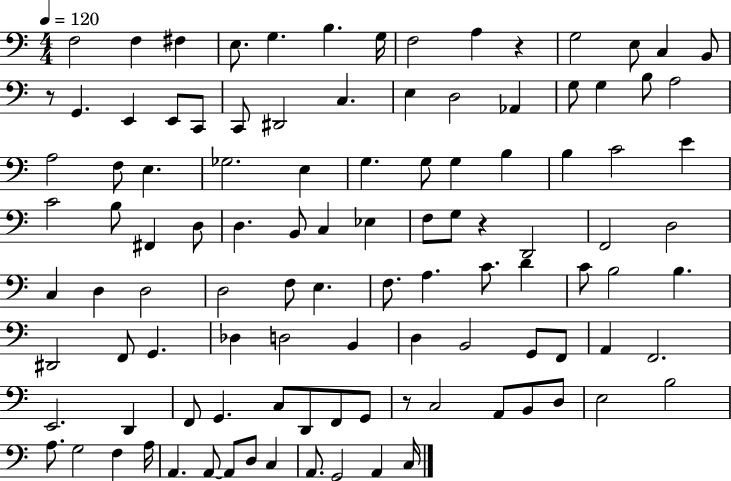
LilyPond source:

{
  \clef bass
  \numericTimeSignature
  \time 4/4
  \key c \major
  \tempo 4 = 120
  f2 f4 fis4 | e8. g4. b4. g16 | f2 a4 r4 | g2 e8 c4 b,8 | \break r8 g,4. e,4 e,8 c,8 | c,8 dis,2 c4. | e4 d2 aes,4 | g8 g4 b8 a2 | \break a2 f8 e4. | ges2. e4 | g4. g8 g4 b4 | b4 c'2 e'4 | \break c'2 b8 fis,4 d8 | d4. b,8 c4 ees4 | f8 g8 r4 d,2 | f,2 d2 | \break c4 d4 d2 | d2 f8 e4. | f8. a4. c'8. d'4 | c'8 b2 b4. | \break dis,2 f,8 g,4. | des4 d2 b,4 | d4 b,2 g,8 f,8 | a,4 f,2. | \break e,2. d,4 | f,8 g,4. c8 d,8 f,8 g,8 | r8 c2 a,8 b,8 d8 | e2 b2 | \break a8. g2 f4 a16 | a,4. a,8~ a,8 d8 c4 | a,8. g,2 a,4 c16 | \bar "|."
}